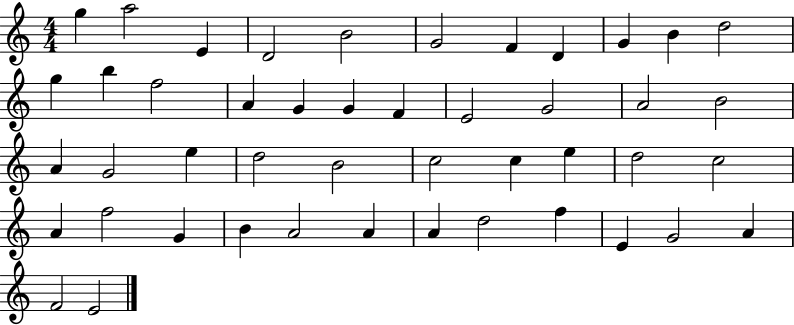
G5/q A5/h E4/q D4/h B4/h G4/h F4/q D4/q G4/q B4/q D5/h G5/q B5/q F5/h A4/q G4/q G4/q F4/q E4/h G4/h A4/h B4/h A4/q G4/h E5/q D5/h B4/h C5/h C5/q E5/q D5/h C5/h A4/q F5/h G4/q B4/q A4/h A4/q A4/q D5/h F5/q E4/q G4/h A4/q F4/h E4/h